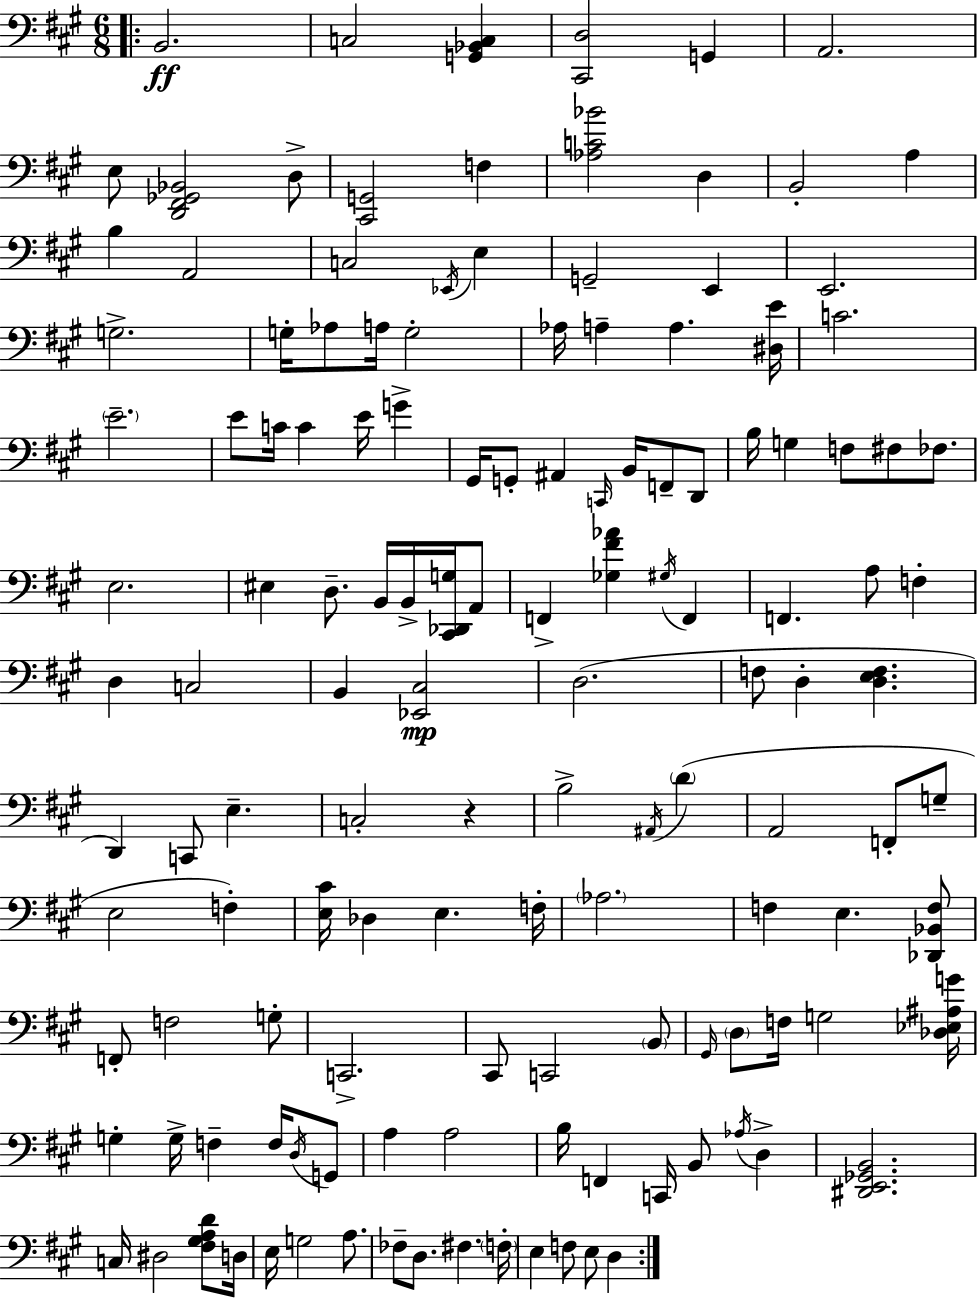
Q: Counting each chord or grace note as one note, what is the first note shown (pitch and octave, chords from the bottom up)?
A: B2